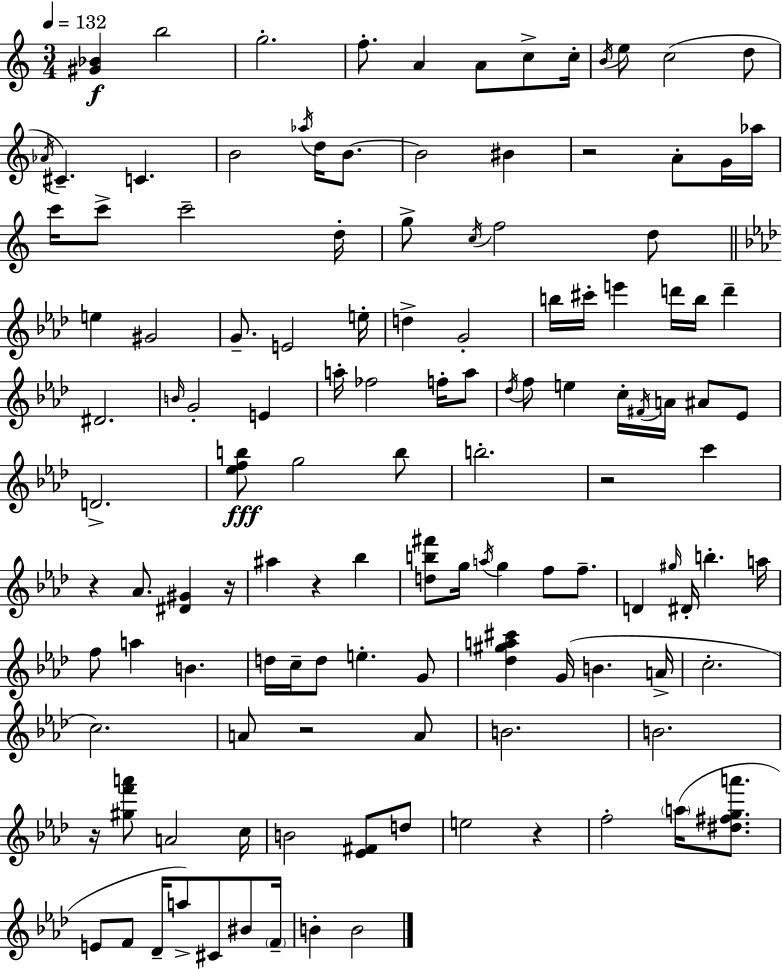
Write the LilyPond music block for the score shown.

{
  \clef treble
  \numericTimeSignature
  \time 3/4
  \key a \minor
  \tempo 4 = 132
  <gis' bes'>4\f b''2 | g''2.-. | f''8.-. a'4 a'8 c''8-> c''16-. | \acciaccatura { b'16 } e''8 c''2( d''8 | \break \acciaccatura { aes'16 } cis'4.--) c'4. | b'2 \acciaccatura { aes''16 } d''16 b'8.~ | b'2 bis'4 | r2 a'8-. g'16 aes''16 | \break c'''16 c'''8-> c'''2-- d''16-. | g''8-> \acciaccatura { c''16 } f''2 d''8 | \bar "||" \break \key f \minor e''4 gis'2 | g'8.-- e'2 e''16-. | d''4-> g'2-. | b''16 cis'''16-. e'''4 d'''16 b''16 d'''4-- | \break dis'2. | \grace { b'16 } g'2-. e'4 | a''16-. fes''2 f''16-. a''8 | \acciaccatura { des''16 } f''8 e''4 c''16-. \acciaccatura { fis'16 } a'16 ais'8 ees'8 | \break d'2.-> | <ees'' f'' b''>8\fff g''2 b''8 | b''2.-. | r2 c'''4 | \break r4 aes'8. <dis' gis'>4 r16 | ais''4 r4 bes''4 | <d'' b'' fis'''>8 g''16 \acciaccatura { a''16 } g''4 f''8 f''8.-- | d'4 \grace { gis''16 } dis'16-. b''4.-. a''16 | \break f''8 a''4 b'4. | d''16 c''16-- d''8 e''4.-. g'8 | <des'' gis'' a'' cis'''>4 g'16( b'4. a'16-> | c''2.-. | \break c''2.) | a'8 r2 a'8 | b'2. | b'2. | \break r16 <gis'' f''' a'''>8 a'2 c''16 | b'2 <ees' fis'>8 d''8 | e''2 r4 | f''2-. \parenthesize a''16( <dis'' fis'' g'' a'''>8. | \break e'8 f'8 des'16-- a''8->) cis'8 bis'8 \parenthesize f'16-- | b'4-. b'2 | \bar "|."
}